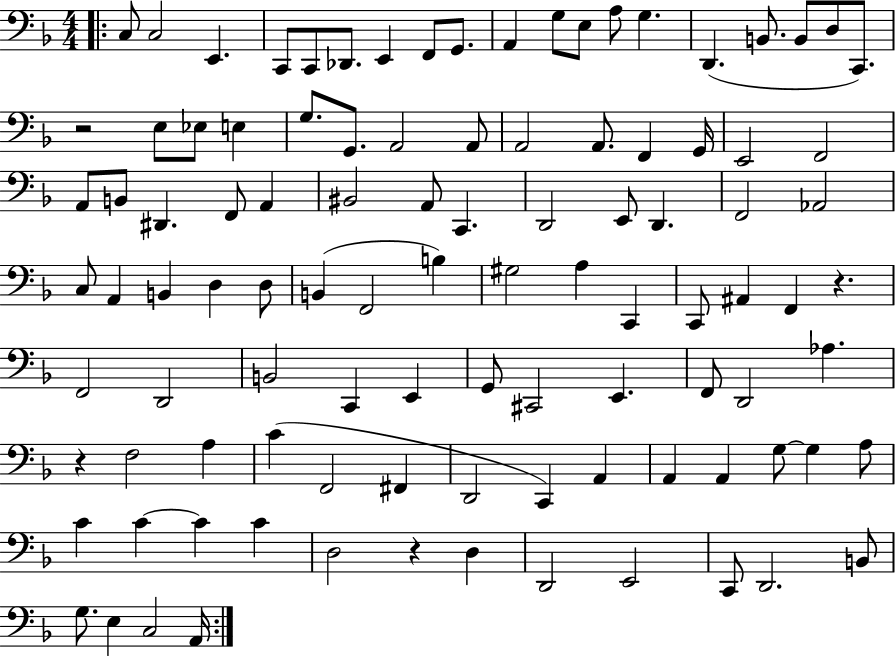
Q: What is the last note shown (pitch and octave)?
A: A2